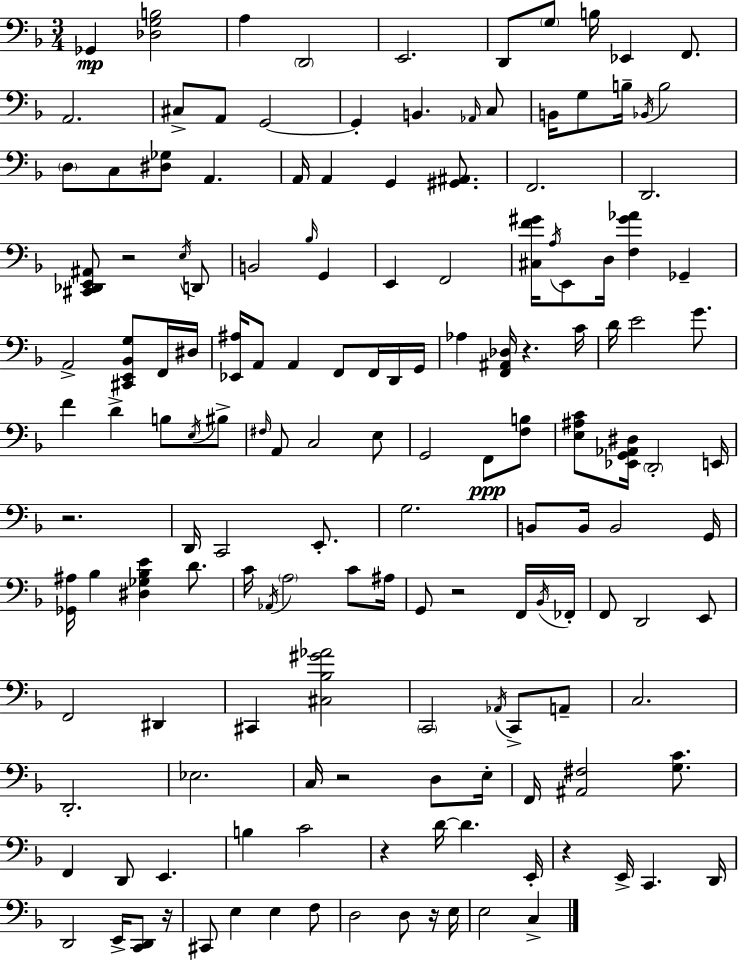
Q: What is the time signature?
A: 3/4